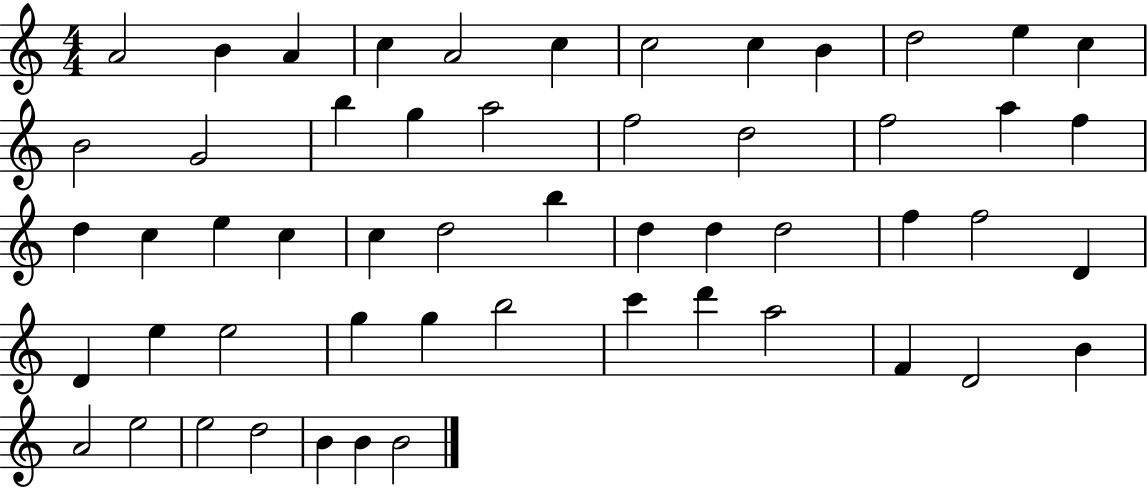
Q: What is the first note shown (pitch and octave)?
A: A4